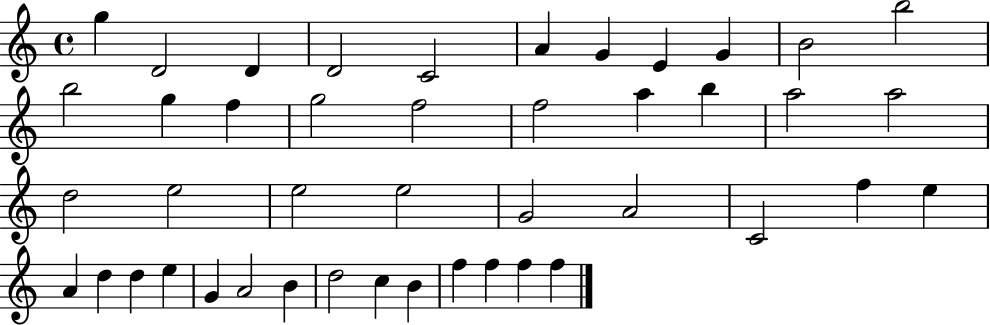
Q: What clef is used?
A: treble